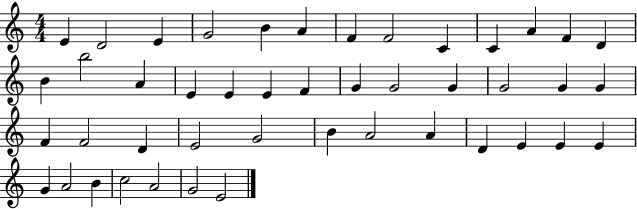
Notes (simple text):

E4/q D4/h E4/q G4/h B4/q A4/q F4/q F4/h C4/q C4/q A4/q F4/q D4/q B4/q B5/h A4/q E4/q E4/q E4/q F4/q G4/q G4/h G4/q G4/h G4/q G4/q F4/q F4/h D4/q E4/h G4/h B4/q A4/h A4/q D4/q E4/q E4/q E4/q G4/q A4/h B4/q C5/h A4/h G4/h E4/h